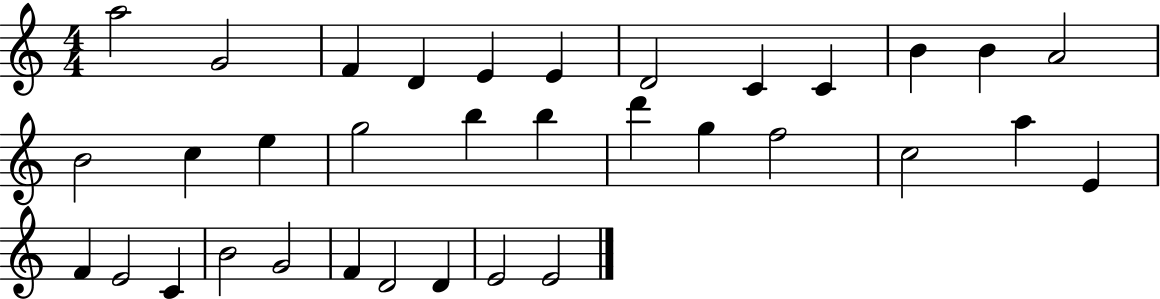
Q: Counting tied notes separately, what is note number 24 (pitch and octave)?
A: E4